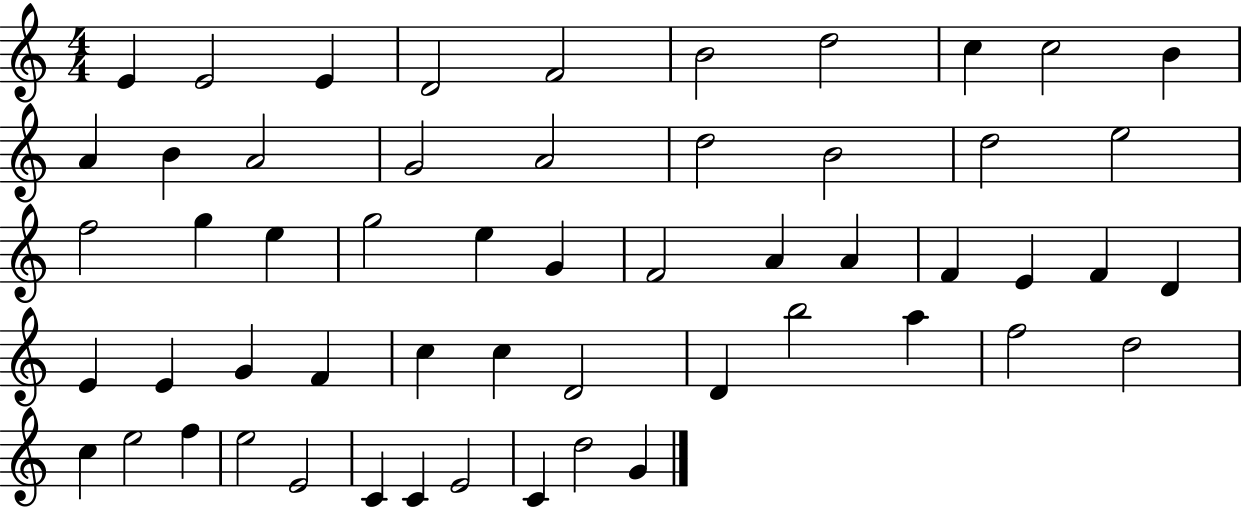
E4/q E4/h E4/q D4/h F4/h B4/h D5/h C5/q C5/h B4/q A4/q B4/q A4/h G4/h A4/h D5/h B4/h D5/h E5/h F5/h G5/q E5/q G5/h E5/q G4/q F4/h A4/q A4/q F4/q E4/q F4/q D4/q E4/q E4/q G4/q F4/q C5/q C5/q D4/h D4/q B5/h A5/q F5/h D5/h C5/q E5/h F5/q E5/h E4/h C4/q C4/q E4/h C4/q D5/h G4/q